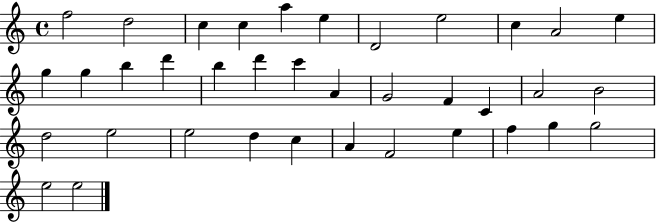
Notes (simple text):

F5/h D5/h C5/q C5/q A5/q E5/q D4/h E5/h C5/q A4/h E5/q G5/q G5/q B5/q D6/q B5/q D6/q C6/q A4/q G4/h F4/q C4/q A4/h B4/h D5/h E5/h E5/h D5/q C5/q A4/q F4/h E5/q F5/q G5/q G5/h E5/h E5/h